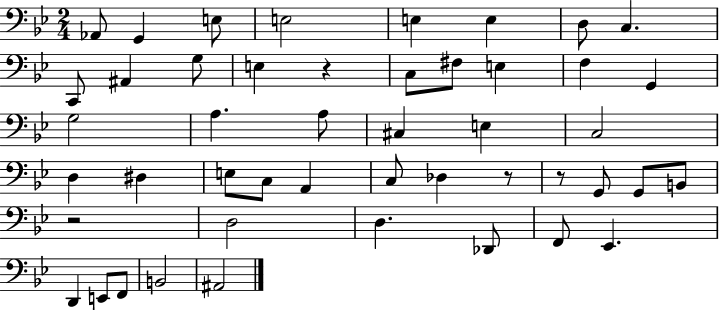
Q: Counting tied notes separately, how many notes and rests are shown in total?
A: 47